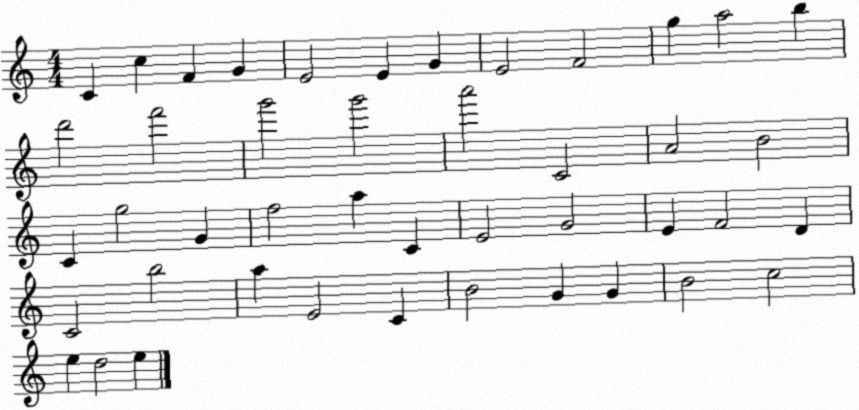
X:1
T:
M:4/4
L:1/8
K:C
C2 c2 F2 G2 | E4 E2 G2 | E4 F4 | g2 a4 b2 |
d'4 f'4 | g'4 g'4 | a'4 C4 | A4 B4 |
C2 g4 G2 | f4 a2 C2 | E4 G4 | E2 F4 D2 |
C4 b4 | a2 E4 C2 | B4 G2 G2 | B4 c4 |
e2 d4 e2 |]